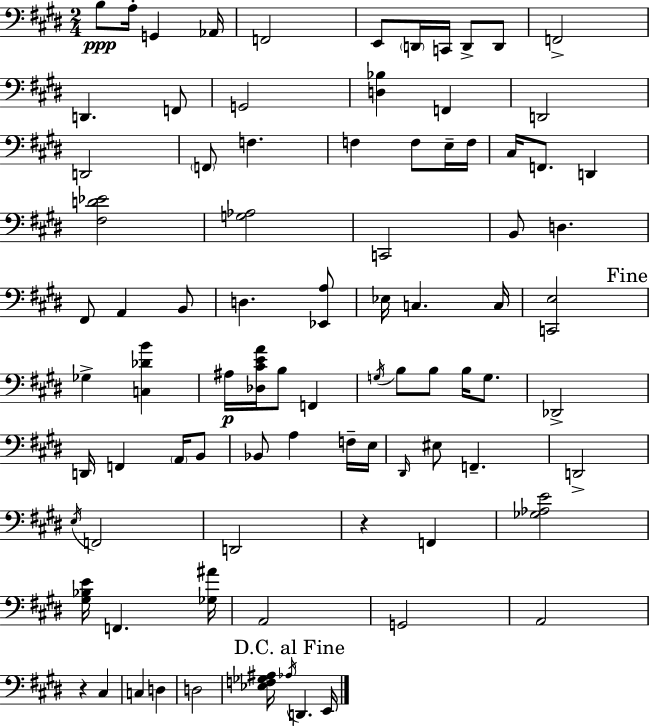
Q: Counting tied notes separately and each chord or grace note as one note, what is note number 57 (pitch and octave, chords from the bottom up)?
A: B2